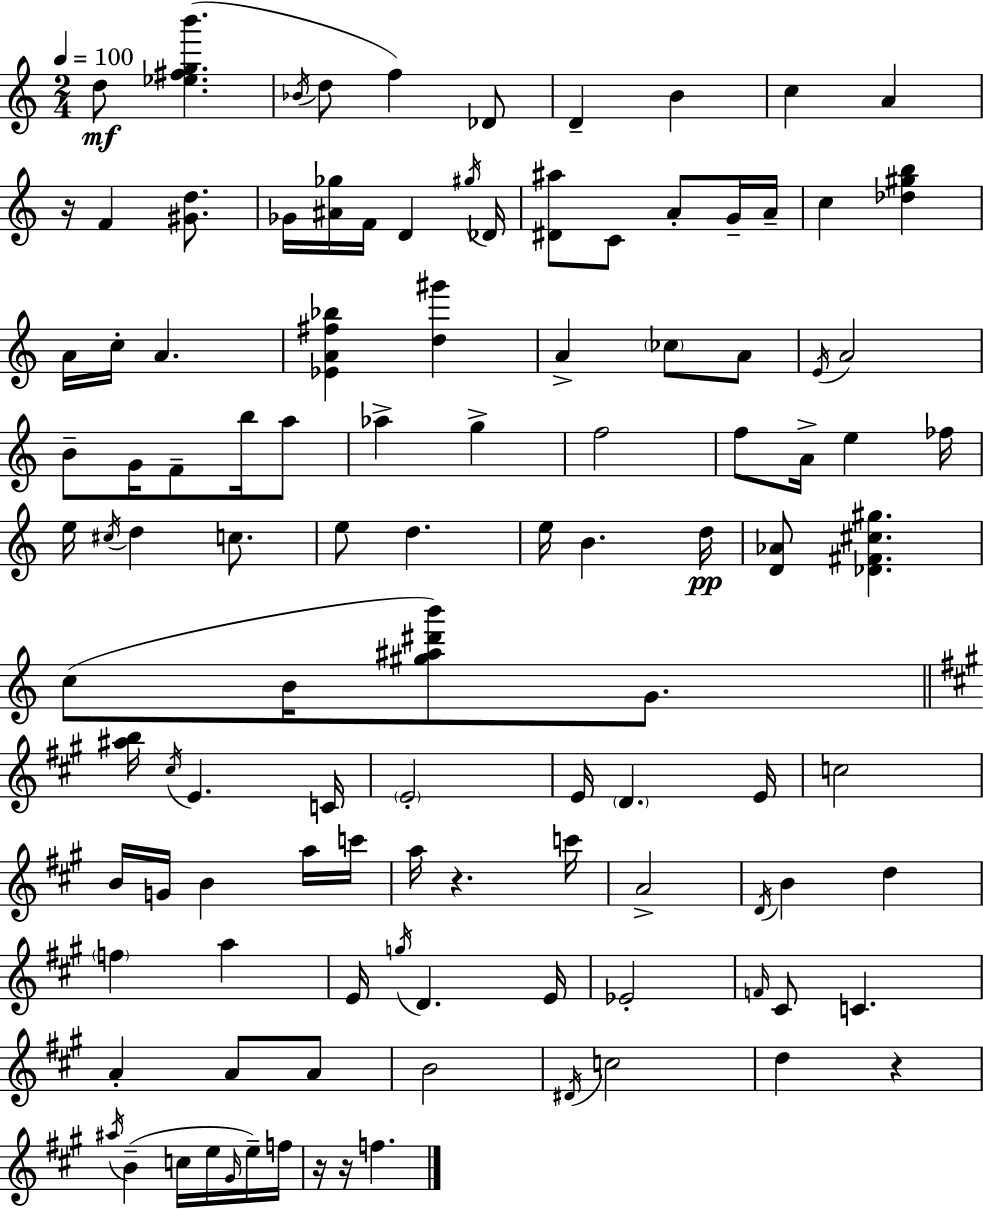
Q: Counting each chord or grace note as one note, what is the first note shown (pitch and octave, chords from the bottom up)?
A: D5